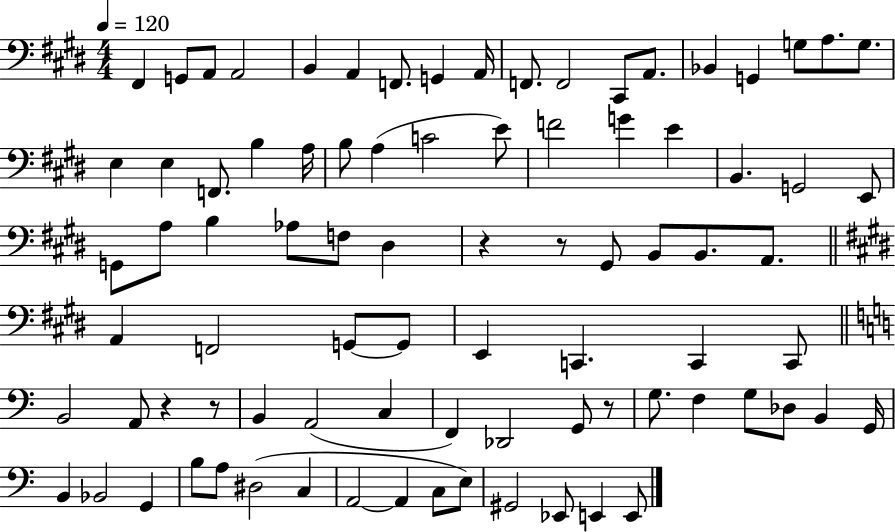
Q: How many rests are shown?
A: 5